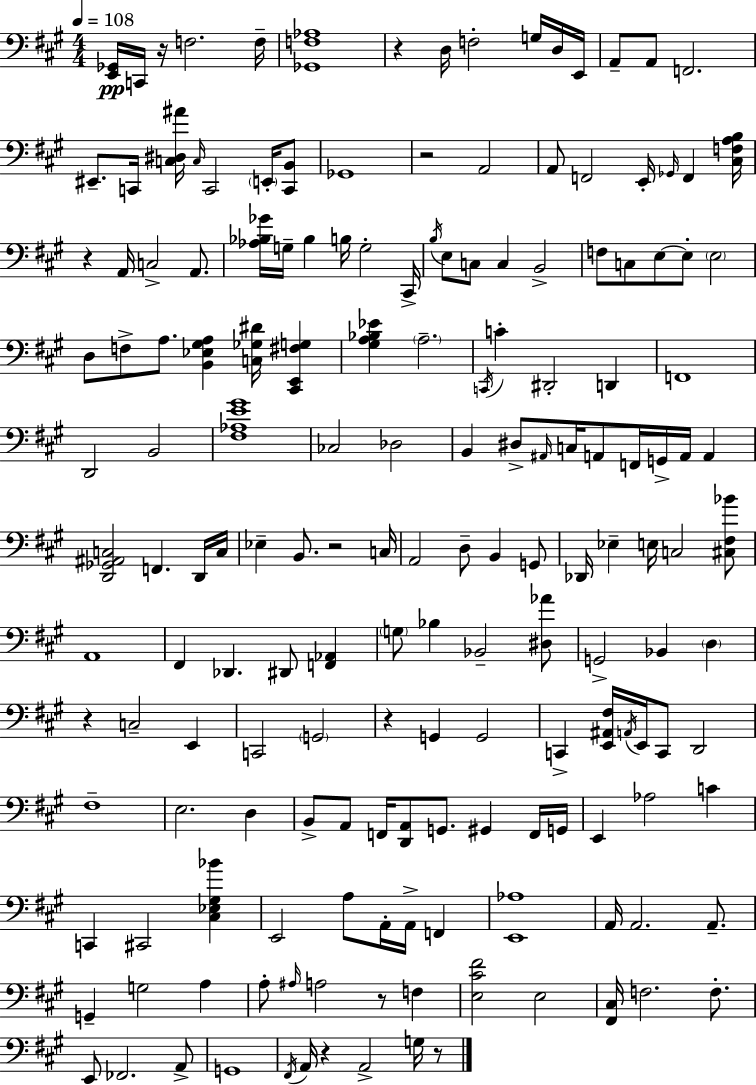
X:1
T:
M:4/4
L:1/8
Q:1/4=108
K:A clef=bass
!pp![E,,_G,,]/2 =C,,/2 z/2 =F,6 !tenuto!=F,/2 | [_G,,=F,_A,]8 | z2 D,/2 .=F,4 =G,/2 D,/2 E,,/2 | !tenuto!A,, A,, =F,,6 |
!tenuto!^E,,3/2 =C,,/2 [=C,^D,^A]/2 {=C,/2} =C,,4 .=E,,/2 [=C,,B,,] | _G,,8 | z4 A,,4 | A,, =F,,4 .E,,/2 {_G,,/2} =F,,2 [C,=F,A,B,]/2 |
z2 A,,/2 !accent!=C,4 A,,3/2 | [_A,_B,_G]/2 !tenuto!=G,/2 _B,2 =B,/2 .=G,4 !accent!C,,/2 | {/B,/2} E, =C, =C,2 !accent!B,,4 | =F, =C, E,- .E, E,4 |
D, !accent!=F, A,3/2 [B,,_E,G,A,]2 [=C,_G,^D]/2 [^C,,=E,,^F,=G,]2 | [G,A,_B,_E]2 !tenuto!A,6 | {/=C,,/2} .=C2 .^D,,4 =D,,2 | =F,,8 |
D,,4 B,,4 | [F,_A,EG]8 | _C,4 _D,4 | B,,2 !accent!^D, {^A,,/2} =C,/2 =A,, =F,,/2 !accent!=G,,/2 =A,,/2 =A,,2 |
[D,,_G,,^A,,=C,]4 =F,,3 D,,/2 =C,/2 | !tenuto!_E,2 B,,3/2 z4 =C,/2 | A,,4 !tenuto!D, B,,2 =G,, | _D,,/2 !tenuto!_E,2 =E,/2 =C,4 [^C,F,_B] |
A,,8 | F,,2 _D,,3 ^D,, [=F,,_A,,]2 | =G, _B,2 !tenuto!_B,,4 [^D,_A] | !accent!=G,,4 _B,,2 D,2 |
z2 !tenuto!=C,4 E,,2 | =C,,4 =G,,4 | z2 =G,,2 =G,,4 | !accent!=C,,2 [E,,^A,,F,]/2 {/=A,,/2} E,,/2 =C,, D,,4 |
!tenuto!F,8 | E,6 D,2 | !accent!B,, A,, =F,,/2 [D,,A,,] =G,,3/2 ^G,,2 =F,,/2 =G,,/2 | E,,2 _A,4 =C2 |
=C,,2 ^C,,4 [^C,_E,G,_B]2 | E,,4 A, .A,,/2 !accent!A,,/2 =F,,2 | [E,,_A,]8 | A,,/2 A,,6 !tenuto!A,,3/2 |
!tenuto!=G,,2 =G,4 A,2 | .A, {^A,/2} =A,4 z =F,2 | [E,CF]4 E,4 | [F,,C,]/2 =F,6 .=F,3/2 |
E,, _F,,6 !accent!A,, | =G,,8 | {/F,,/2} A,,/2 z2 !accent!A,,4 =G,/2 z |]